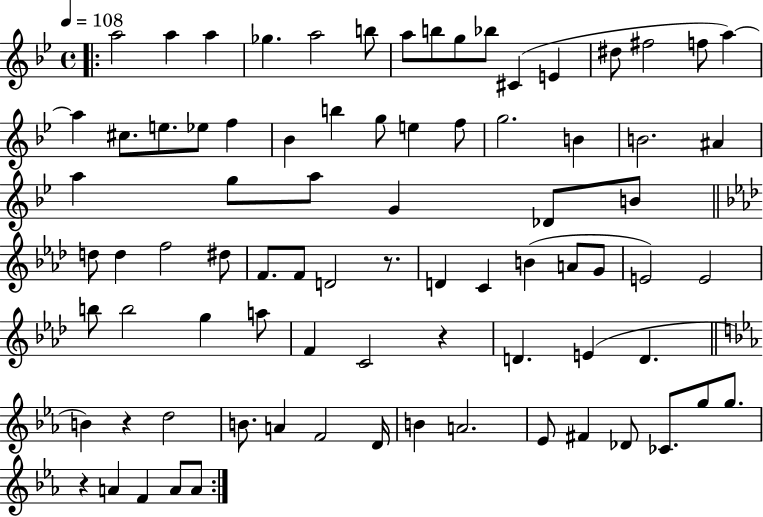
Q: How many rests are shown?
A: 4